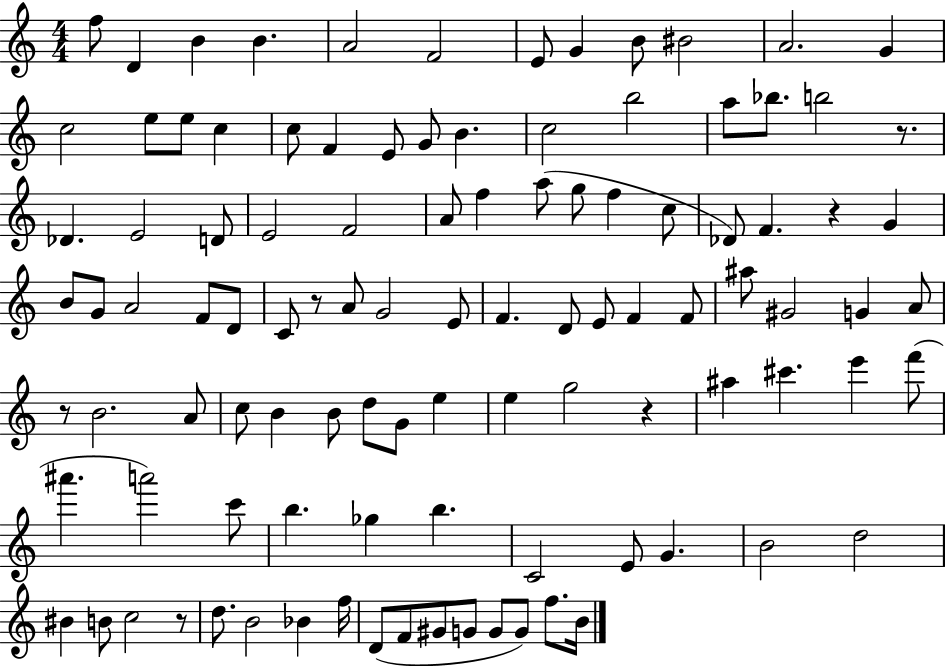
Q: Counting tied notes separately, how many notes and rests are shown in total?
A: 104